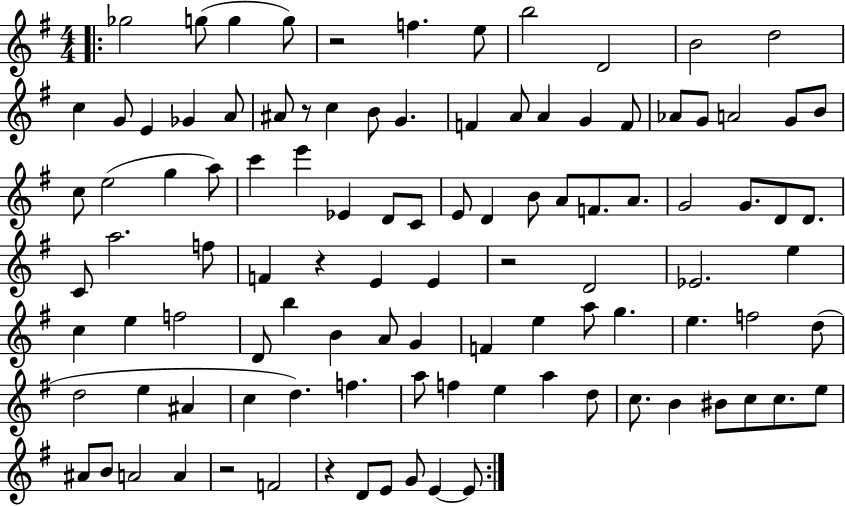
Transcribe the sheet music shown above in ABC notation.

X:1
T:
M:4/4
L:1/8
K:G
|: _g4 (=g =g2 =g) | z4 =f3 e | b4 D4 | B4 d4 |
c2 G E2 _G2 A | ^A z c2 B G3 | =F2 A A2 G2 =F | _A G =A4 G B |
c (e4 g2 a) | c'2 e'2 _E2 D C | E D2 B A =F3/2 A3/2 | G4 G3/2 D D3/2 |
C a6 =f | =F2 z2 E2 E2 | z4 D4 | _E6 =e2 |
c2 e2 =f4 | D b2 B2 A G2 | =F2 e2 a g3 | e3 =f4 (d |
d4 e2 ^A2 | c2 d3) =f3 | a =f2 e2 a2 d | c3/2 B2 ^B c c3/2 e |
^A B =A4 =A2 | z4 =F4 | z2 D E G E2- E :|